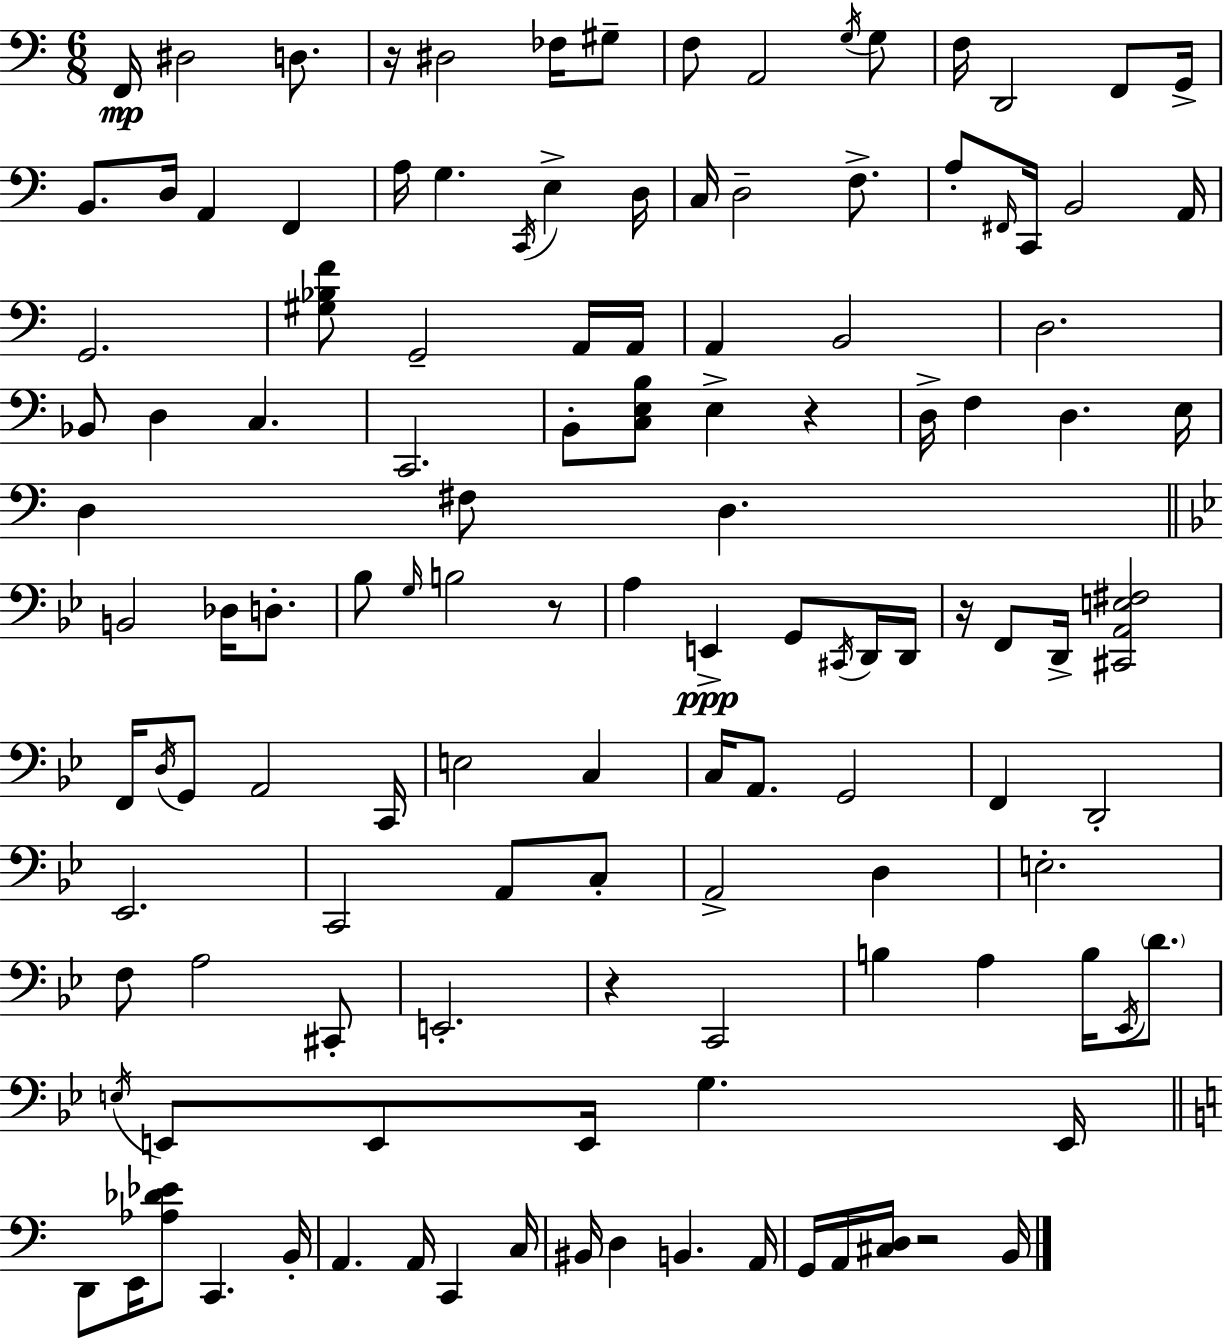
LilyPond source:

{
  \clef bass
  \numericTimeSignature
  \time 6/8
  \key a \minor
  f,16\mp dis2 d8. | r16 dis2 fes16 gis8-- | f8 a,2 \acciaccatura { g16 } g8 | f16 d,2 f,8 g,16-> | \break b,8. d16 a,4 f,4 | a16 g4. \acciaccatura { c,16 } e4-> d16 | c16 d2-- f8.-> | a8-. \grace { fis,16 } c,16 b,2 a,16 | \break g,2. | <gis bes f'>8 g,2-- a,16 a,16 | a,4 b,2 | d2. | \break bes,8 d4 c4. | c,2. | b,8-. <c e b>8 e4-> r4 | d16-> f4 d4. e16 | \break d4 fis8 d4. | \bar "||" \break \key bes \major b,2 des16 d8.-. | bes8 \grace { g16 } b2 r8 | a4 e,4->\ppp g,8 \acciaccatura { cis,16 } d,16 d,16 | r16 f,8 d,16-> <cis, a, e fis>2 | \break f,16 \acciaccatura { d16 } g,8 a,2 c,16 | e2 c4 | c16 a,8. g,2 | f,4 d,2-. | \break ees,2. | c,2 a,8 c8-. | a,2-> d4 | e2.-. | \break f8 a2 cis,8-. | e,2.-. | r4 c,2 | b4 a4 b16 \acciaccatura { ees,16 } \parenthesize d'8. | \break \acciaccatura { e16 } e,8 e,8 e,16 g4. e,16 | \bar "||" \break \key c \major d,8 e,16 <aes des' ees'>8 c,4. b,16-. | a,4. a,16 c,4 c16 | bis,16 d4 b,4. a,16 | g,16 a,16 <cis d>16 r2 b,16 | \break \bar "|."
}